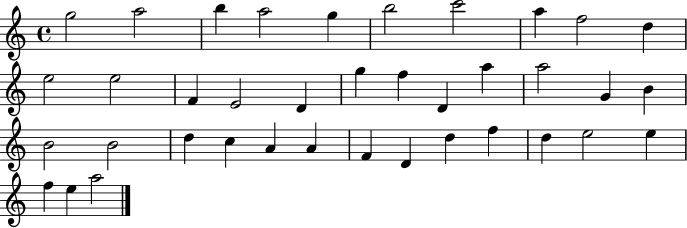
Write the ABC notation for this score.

X:1
T:
M:C
L:1/8
K:C
g4 a4 | b2 a4 g2 | b4 c'4 | a2 f4 d2 |
e4 e4 | F2 E4 D2 | g2 f2 D2 a2 | a4 G2 B2 |
B4 B4 | d2 c2 A2 A2 | F2 D2 d2 f2 | d2 e4 e2 |
f2 e2 a4 |]